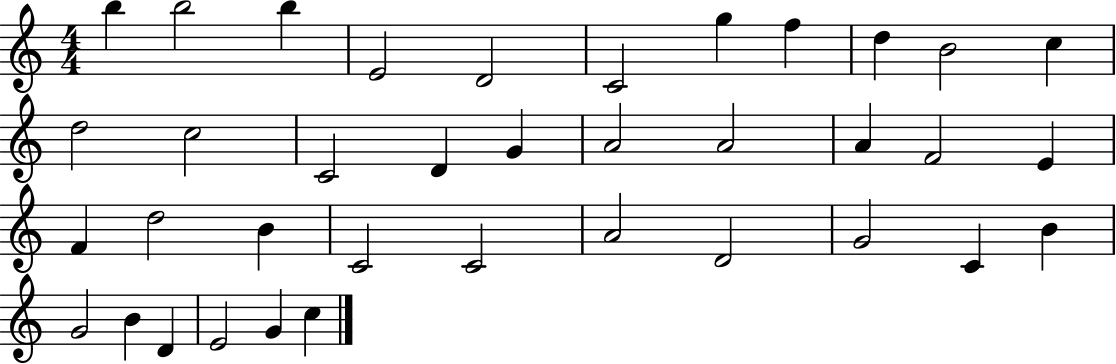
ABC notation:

X:1
T:
M:4/4
L:1/8
K:C
b2 b4 b2 | E4 D4 | C4 g2 f2 | d2 B4 c2 |
d4 c4 | C4 D2 G2 | A4 A4 | A2 F4 E2 |
F2 d4 B2 | C4 C4 | A4 D4 | G4 C2 B2 |
G4 B2 D2 | E4 G2 c2 |]